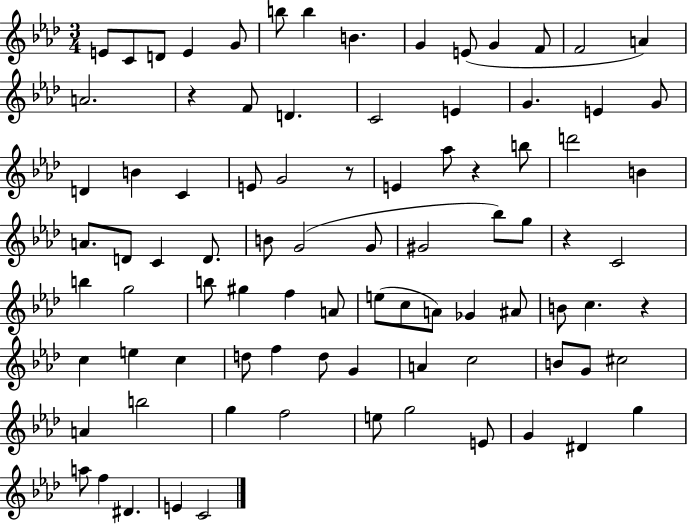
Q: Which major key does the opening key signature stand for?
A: Ab major